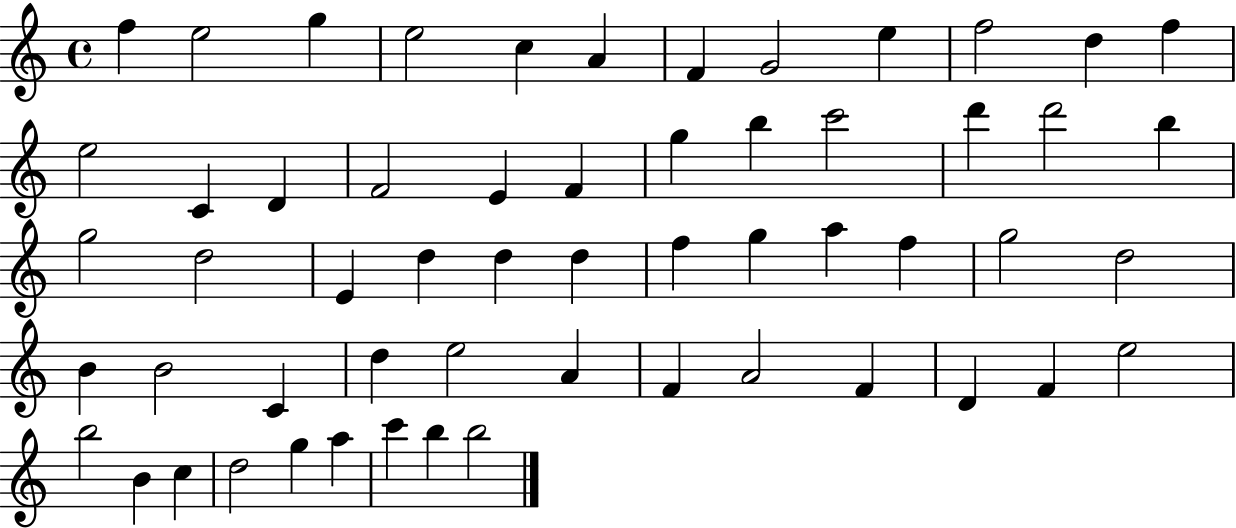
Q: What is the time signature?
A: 4/4